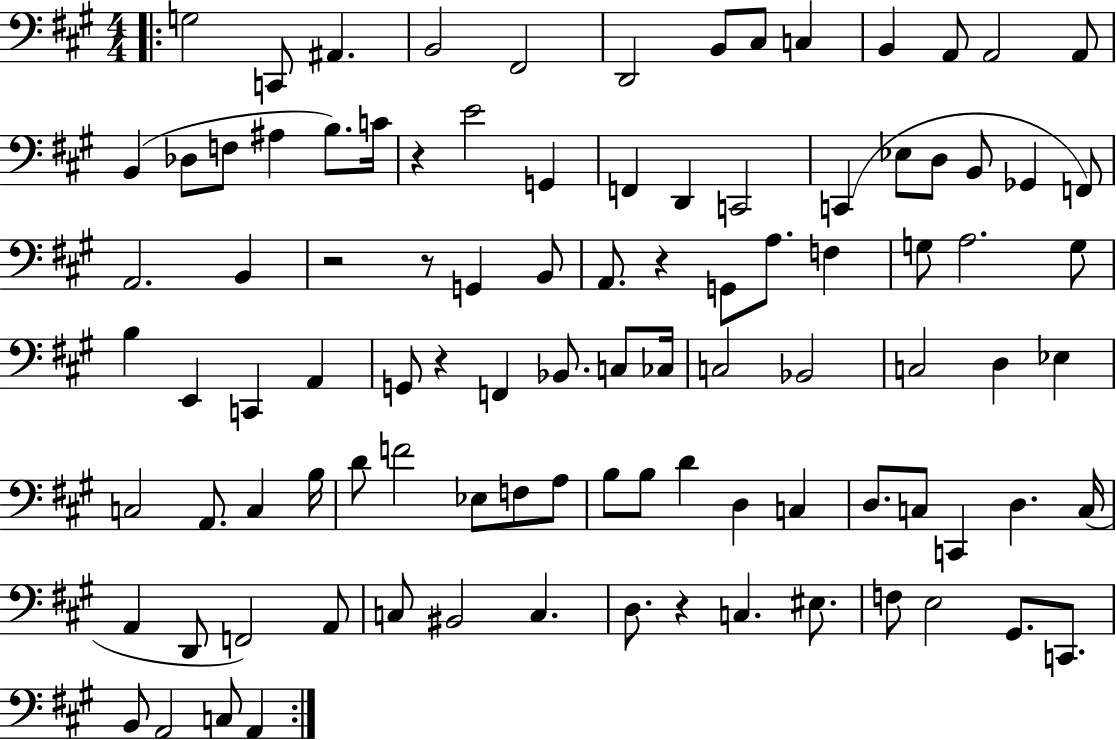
{
  \clef bass
  \numericTimeSignature
  \time 4/4
  \key a \major
  \repeat volta 2 { \bar ".|:" g2 c,8 ais,4. | b,2 fis,2 | d,2 b,8 cis8 c4 | b,4 a,8 a,2 a,8 | \break b,4( des8 f8 ais4 b8.) c'16 | r4 e'2 g,4 | f,4 d,4 c,2 | c,4( ees8 d8 b,8 ges,4 f,8) | \break a,2. b,4 | r2 r8 g,4 b,8 | a,8. r4 g,8 a8. f4 | g8 a2. g8 | \break b4 e,4 c,4 a,4 | g,8 r4 f,4 bes,8. c8 ces16 | c2 bes,2 | c2 d4 ees4 | \break c2 a,8. c4 b16 | d'8 f'2 ees8 f8 a8 | b8 b8 d'4 d4 c4 | d8. c8 c,4 d4. c16( | \break a,4 d,8 f,2) a,8 | c8 bis,2 c4. | d8. r4 c4. eis8. | f8 e2 gis,8. c,8. | \break b,8 a,2 c8 a,4 | }
}